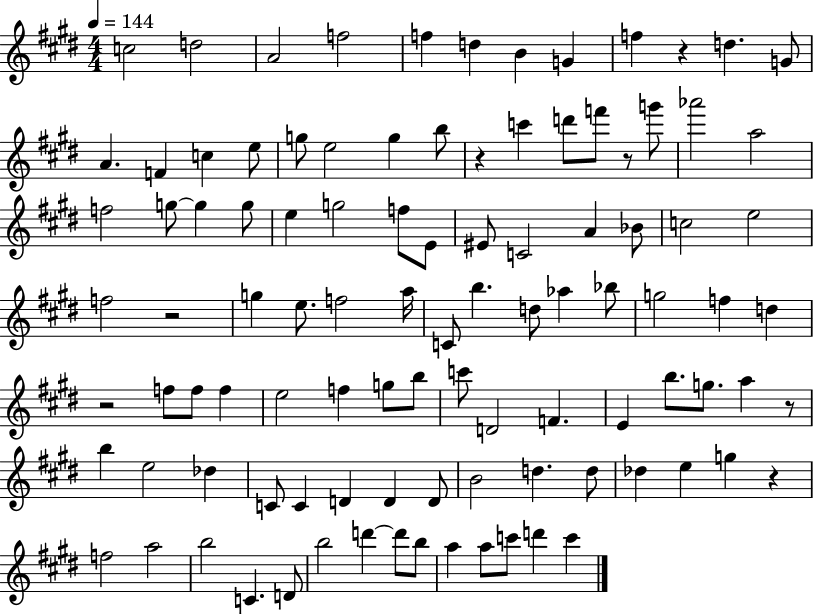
X:1
T:
M:4/4
L:1/8
Q:1/4=144
K:E
=c4 =d4 | A4 =f4 | =f2 =d2 B2 =G2 | =f2 z2 =d3 =G |
A3 =F2 =c2 e | =g e4 =g2 b | z2 =c'2 =d' =f' z =g' | _a'4 =a4 |
=f4 =g- =g2 =g | e2 =g4 =f E | ^E =C4 A2 _B | =c4 e4 |
=f4 z4 | =g2 e3/2 =f4 a/2 | =C b3 =d _a2 _b | =g4 =f2 =d2 |
z4 =f =f =f2 | e4 =f2 =g b | =c' =D4 =F3 | E2 b3/2 =g3/2 a2 z |
b2 e4 _d2 | =C =C2 =D2 =D2 =D | B4 =d3 =d | _d2 e2 =g2 z2 |
=f4 a4 | b4 =C3 =D | b4 =d'2- =d' b | a2 a =c' =d'2 =c'2 |]